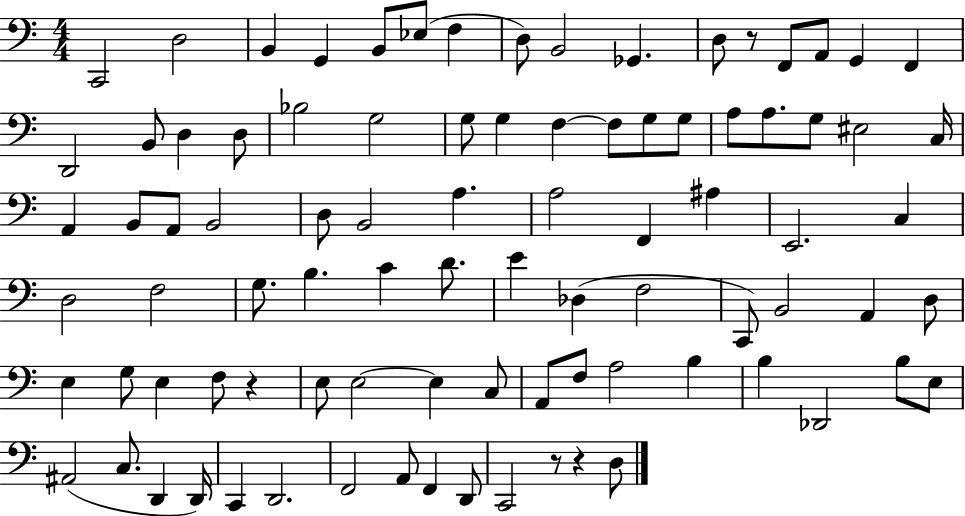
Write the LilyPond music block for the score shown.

{
  \clef bass
  \numericTimeSignature
  \time 4/4
  \key c \major
  c,2 d2 | b,4 g,4 b,8 ees8( f4 | d8) b,2 ges,4. | d8 r8 f,8 a,8 g,4 f,4 | \break d,2 b,8 d4 d8 | bes2 g2 | g8 g4 f4~ f8 g8 g8 | a8 a8. g8 eis2 c16 | \break a,4 b,8 a,8 b,2 | d8 b,2 a4. | a2 f,4 ais4 | e,2. c4 | \break d2 f2 | g8. b4. c'4 d'8. | e'4 des4( f2 | c,8) b,2 a,4 d8 | \break e4 g8 e4 f8 r4 | e8 e2~ e4 c8 | a,8 f8 a2 b4 | b4 des,2 b8 e8 | \break ais,2( c8. d,4 d,16) | c,4 d,2. | f,2 a,8 f,4 d,8 | c,2 r8 r4 d8 | \break \bar "|."
}